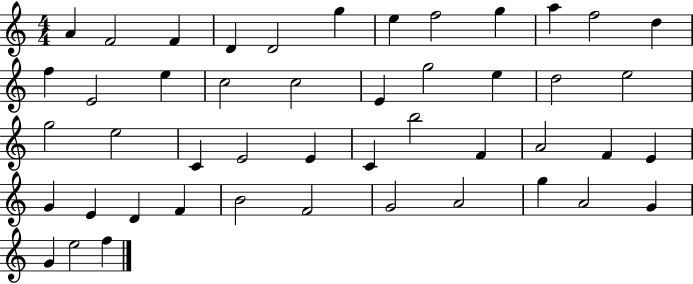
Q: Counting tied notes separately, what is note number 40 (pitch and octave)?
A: G4